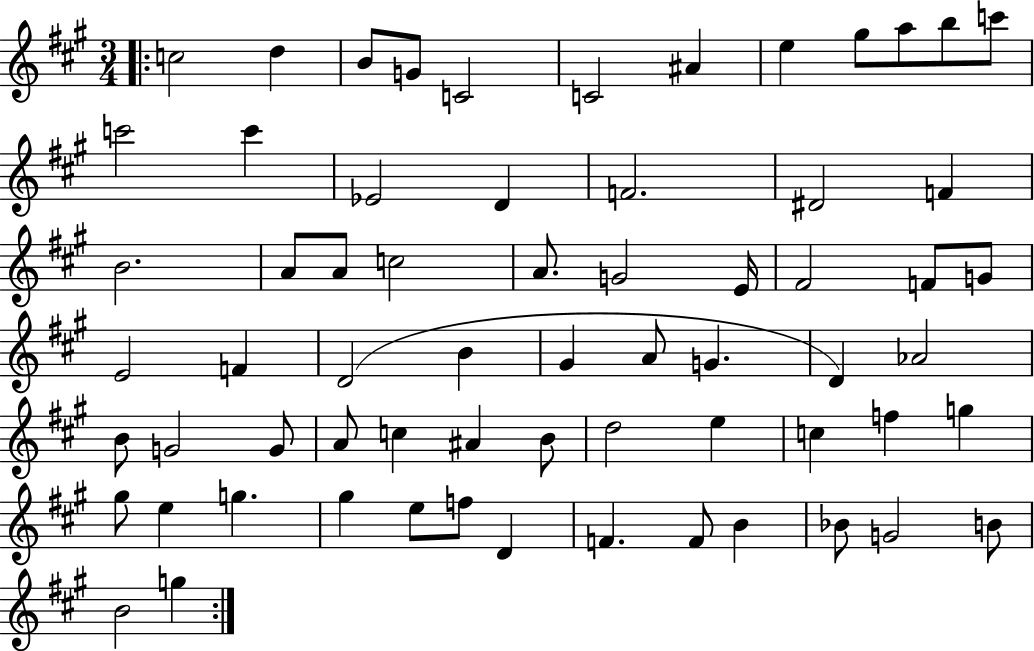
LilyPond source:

{
  \clef treble
  \numericTimeSignature
  \time 3/4
  \key a \major
  \repeat volta 2 { \bar ".|:" c''2 d''4 | b'8 g'8 c'2 | c'2 ais'4 | e''4 gis''8 a''8 b''8 c'''8 | \break c'''2 c'''4 | ees'2 d'4 | f'2. | dis'2 f'4 | \break b'2. | a'8 a'8 c''2 | a'8. g'2 e'16 | fis'2 f'8 g'8 | \break e'2 f'4 | d'2( b'4 | gis'4 a'8 g'4. | d'4) aes'2 | \break b'8 g'2 g'8 | a'8 c''4 ais'4 b'8 | d''2 e''4 | c''4 f''4 g''4 | \break gis''8 e''4 g''4. | gis''4 e''8 f''8 d'4 | f'4. f'8 b'4 | bes'8 g'2 b'8 | \break b'2 g''4 | }
}